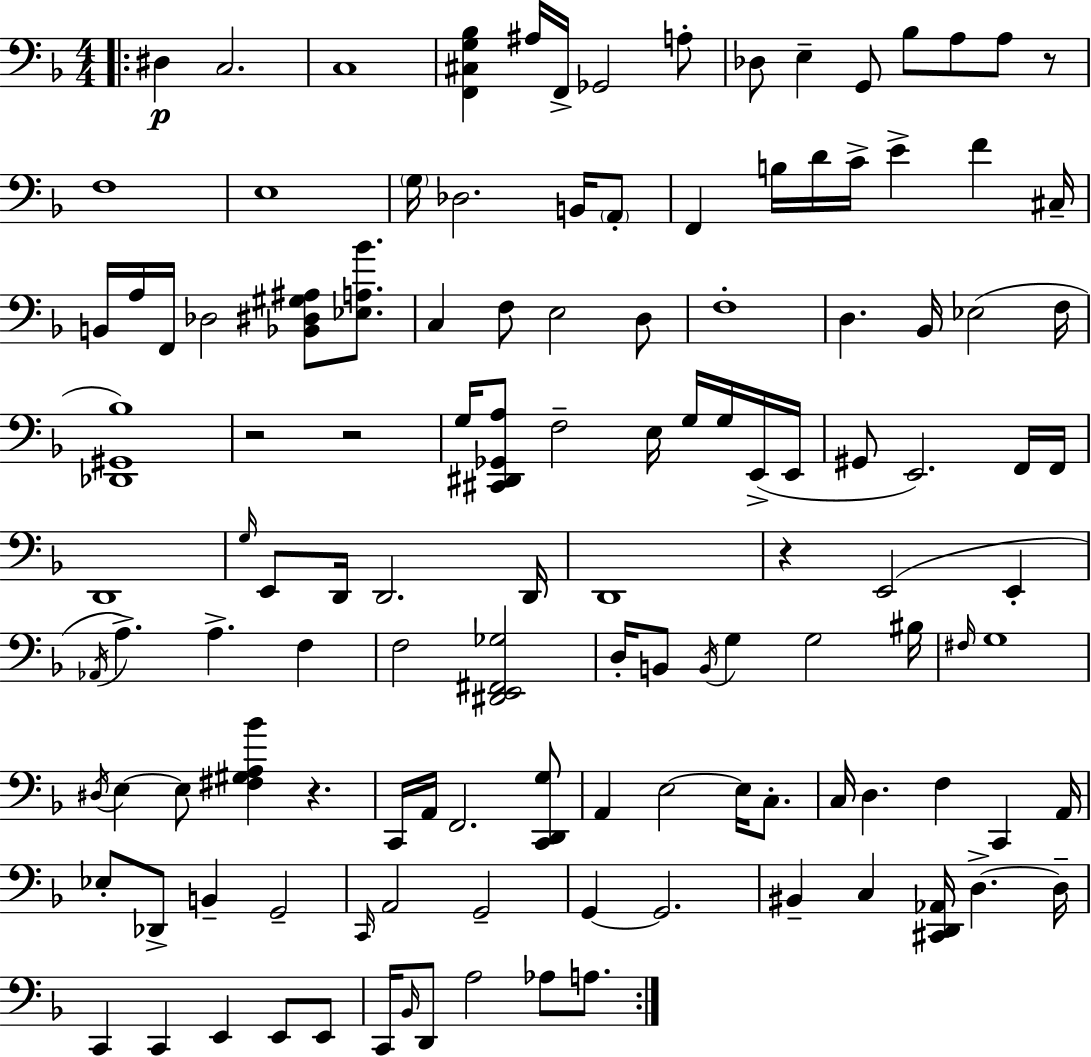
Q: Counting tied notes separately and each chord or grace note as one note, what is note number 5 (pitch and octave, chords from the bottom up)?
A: A#3